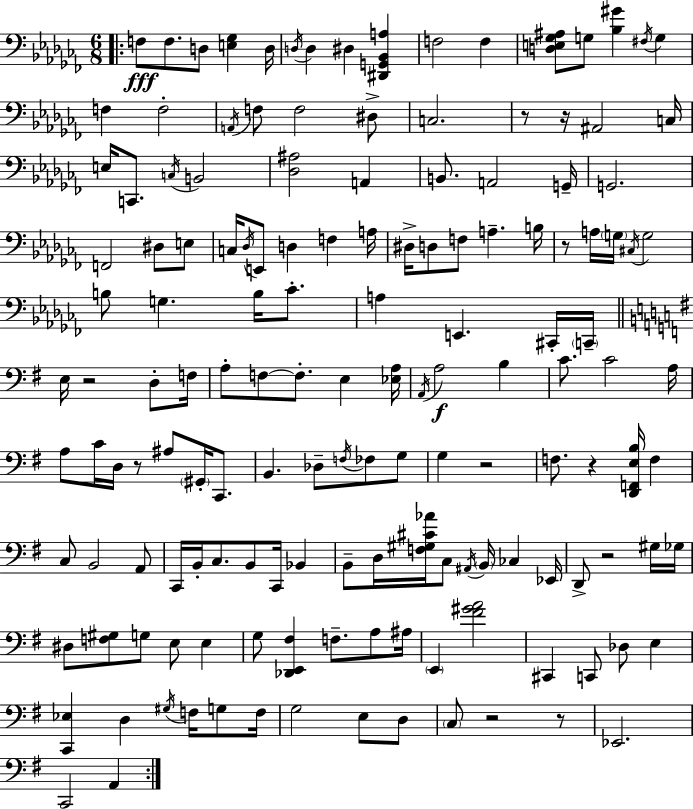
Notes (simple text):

F3/e F3/e. D3/e [E3,Gb3]/q D3/s {D3/s} D3/q D#3/q [D#2,G2,Bb2,A3]/q F3/h F3/q [D3,E3,Gb3,A#3]/e G3/e [Bb3,G#4]/q {F#3/s} G3/q F3/q F3/h {A2/s} F3/e F3/h D#3/e C3/h. R/e R/s A#2/h C3/s E3/s C2/e. {C3/s} B2/h [Db3,A#3]/h A2/q B2/e. A2/h G2/s G2/h. F2/h D#3/e E3/e C3/s {Db3/s} E2/e D3/q F3/q A3/s D#3/s D3/e F3/e A3/q. B3/s R/e A3/s G3/s {C#3/s} G3/h B3/e G3/q. B3/s Cb4/e. A3/q E2/q. C#2/s C2/s E3/s R/h D3/e F3/s A3/e F3/e F3/e. E3/q [Eb3,A3]/s {A2/s} A3/h B3/q C4/e. C4/h A3/s A3/e C4/s D3/s R/e A#3/e G#2/s C2/e. B2/q. Db3/e {F3/s} Fb3/e G3/e G3/q R/h F3/e. R/q [D2,F2,E3,B3]/s F3/q C3/e B2/h A2/e C2/s B2/s C3/e. B2/e C2/s Bb2/q B2/e D3/s [F3,G#3,C#4,Ab4]/s C3/e {A#2/s} B2/s Cb3/q Eb2/s D2/e R/h G#3/s Gb3/s D#3/e [F3,G#3]/e G3/e E3/e E3/q G3/e [Db2,E2,F#3]/q F3/e. A3/e A#3/s E2/q [F#4,G#4,A4]/h C#2/q C2/e Db3/e E3/q [C2,Eb3]/q D3/q {G#3/s} F3/s G3/e F3/s G3/h E3/e D3/e C3/e R/h R/e Eb2/h. C2/h A2/q